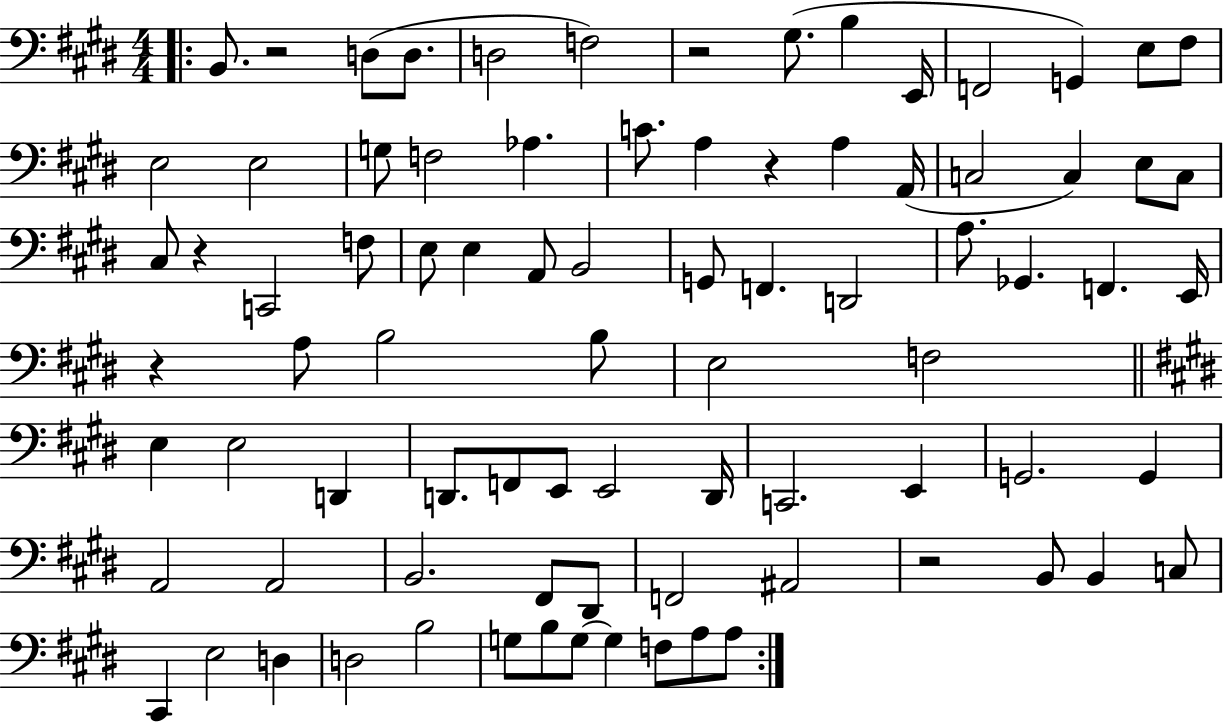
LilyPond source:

{
  \clef bass
  \numericTimeSignature
  \time 4/4
  \key e \major
  \repeat volta 2 { \bar ".|:" b,8. r2 d8( d8. | d2 f2) | r2 gis8.( b4 e,16 | f,2 g,4) e8 fis8 | \break e2 e2 | g8 f2 aes4. | c'8. a4 r4 a4 a,16( | c2 c4) e8 c8 | \break cis8 r4 c,2 f8 | e8 e4 a,8 b,2 | g,8 f,4. d,2 | a8. ges,4. f,4. e,16 | \break r4 a8 b2 b8 | e2 f2 | \bar "||" \break \key e \major e4 e2 d,4 | d,8. f,8 e,8 e,2 d,16 | c,2. e,4 | g,2. g,4 | \break a,2 a,2 | b,2. fis,8 dis,8 | f,2 ais,2 | r2 b,8 b,4 c8 | \break cis,4 e2 d4 | d2 b2 | g8 b8 g8~ g4 f8 a8 a8 | }
}